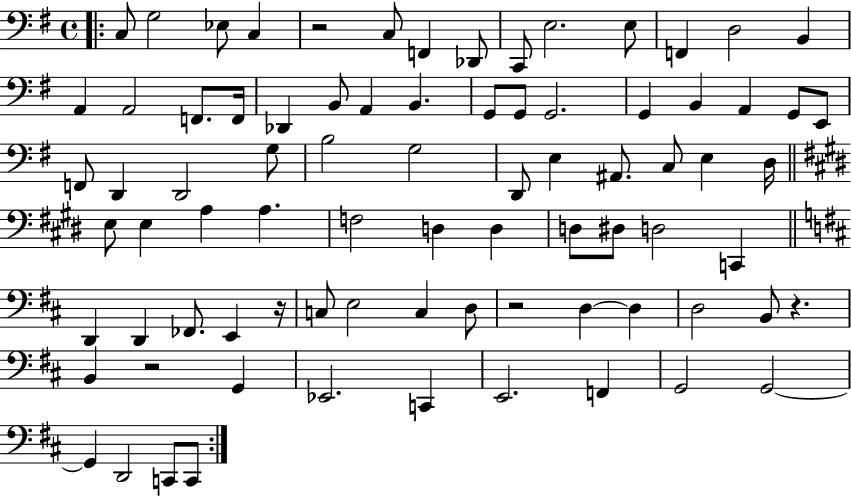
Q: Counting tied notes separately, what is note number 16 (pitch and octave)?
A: F2